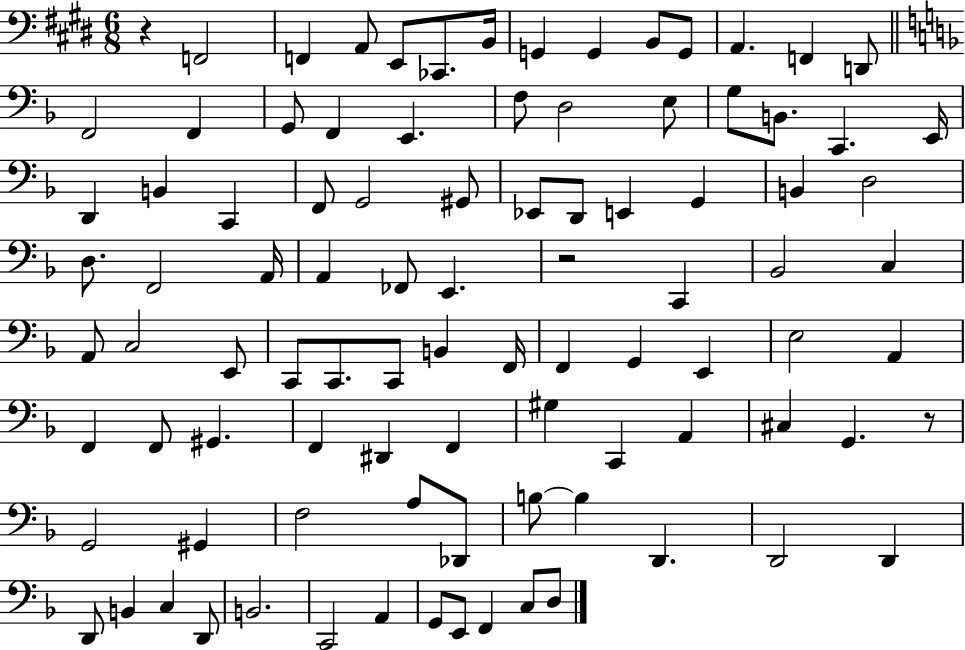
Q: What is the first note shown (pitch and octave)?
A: F2